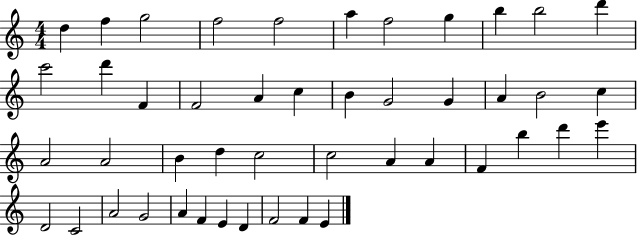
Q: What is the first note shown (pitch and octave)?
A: D5